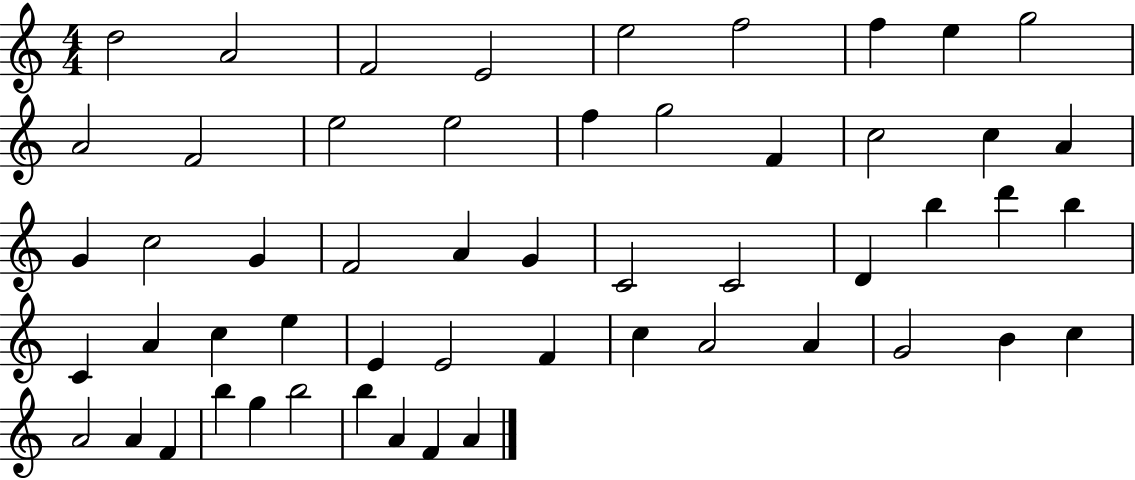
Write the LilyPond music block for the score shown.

{
  \clef treble
  \numericTimeSignature
  \time 4/4
  \key c \major
  d''2 a'2 | f'2 e'2 | e''2 f''2 | f''4 e''4 g''2 | \break a'2 f'2 | e''2 e''2 | f''4 g''2 f'4 | c''2 c''4 a'4 | \break g'4 c''2 g'4 | f'2 a'4 g'4 | c'2 c'2 | d'4 b''4 d'''4 b''4 | \break c'4 a'4 c''4 e''4 | e'4 e'2 f'4 | c''4 a'2 a'4 | g'2 b'4 c''4 | \break a'2 a'4 f'4 | b''4 g''4 b''2 | b''4 a'4 f'4 a'4 | \bar "|."
}